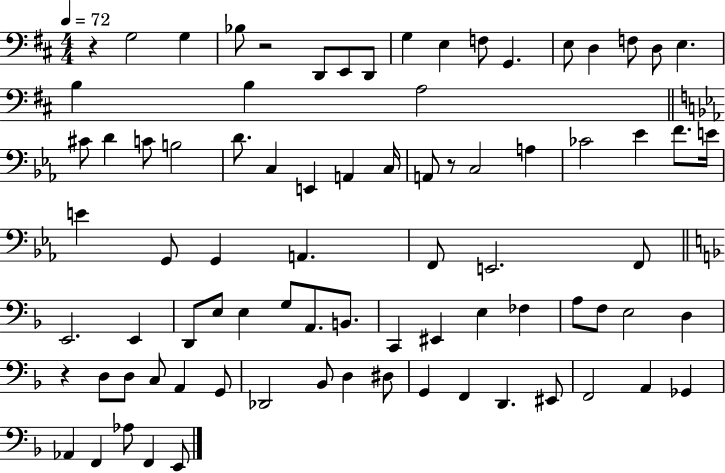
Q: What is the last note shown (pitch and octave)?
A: E2